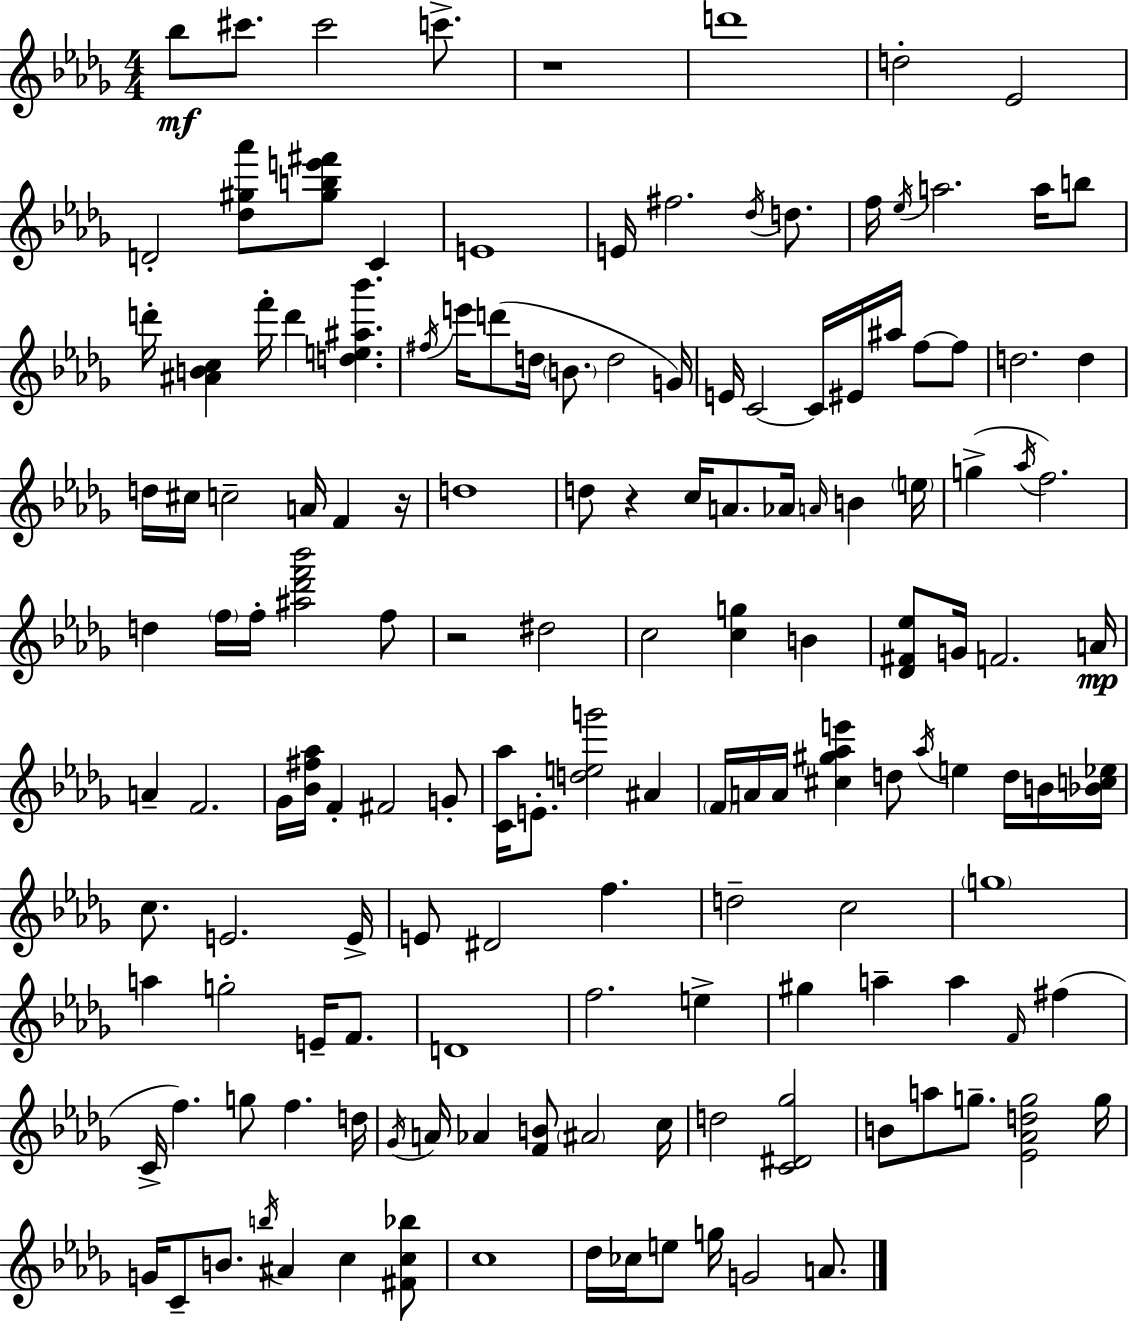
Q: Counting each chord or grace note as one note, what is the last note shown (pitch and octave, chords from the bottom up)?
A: A4